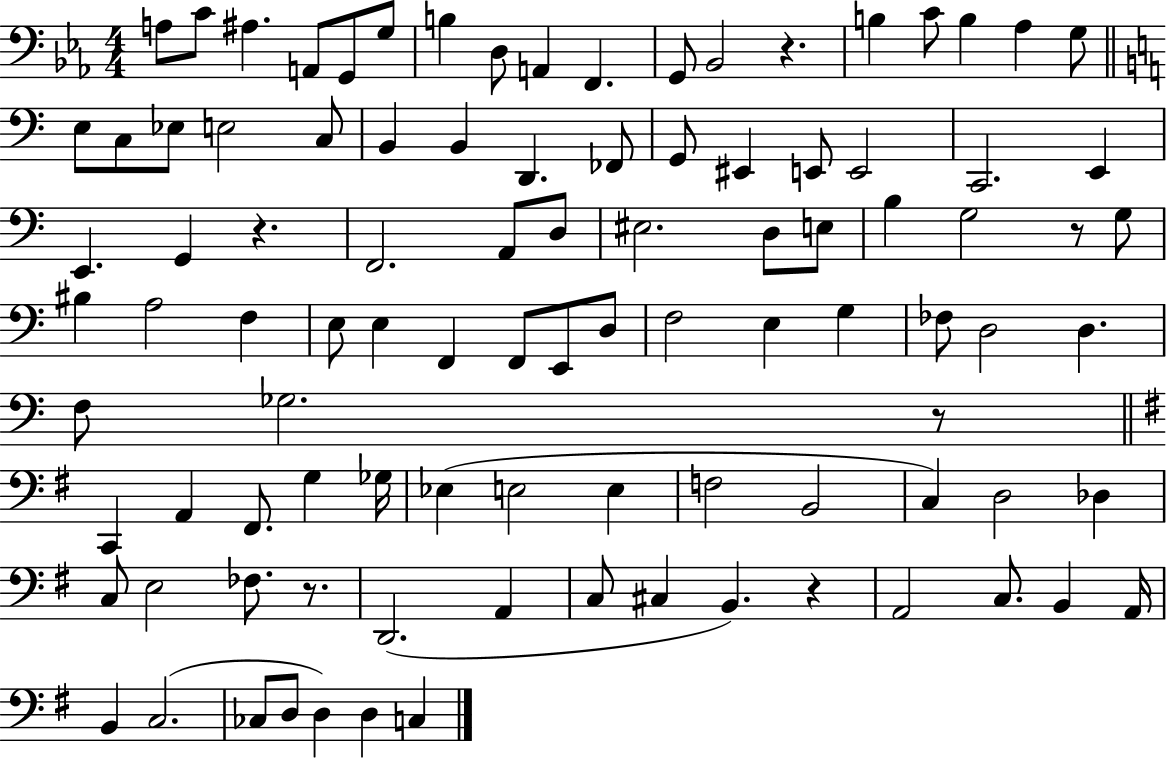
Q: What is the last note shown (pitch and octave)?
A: C3